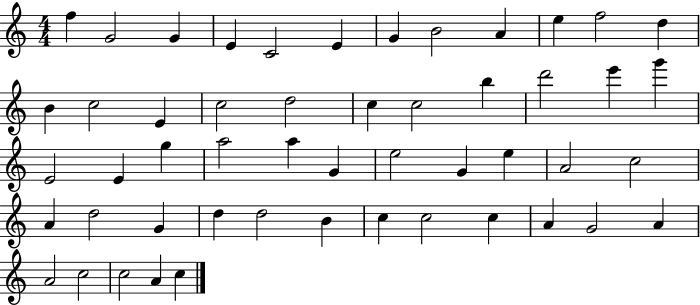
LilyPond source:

{
  \clef treble
  \numericTimeSignature
  \time 4/4
  \key c \major
  f''4 g'2 g'4 | e'4 c'2 e'4 | g'4 b'2 a'4 | e''4 f''2 d''4 | \break b'4 c''2 e'4 | c''2 d''2 | c''4 c''2 b''4 | d'''2 e'''4 g'''4 | \break e'2 e'4 g''4 | a''2 a''4 g'4 | e''2 g'4 e''4 | a'2 c''2 | \break a'4 d''2 g'4 | d''4 d''2 b'4 | c''4 c''2 c''4 | a'4 g'2 a'4 | \break a'2 c''2 | c''2 a'4 c''4 | \bar "|."
}